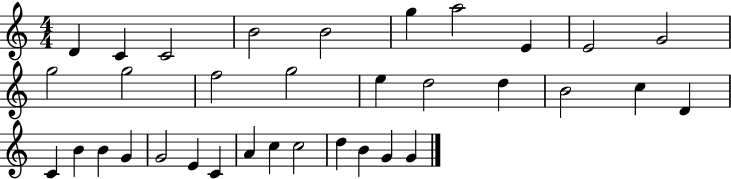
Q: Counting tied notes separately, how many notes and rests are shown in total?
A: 34